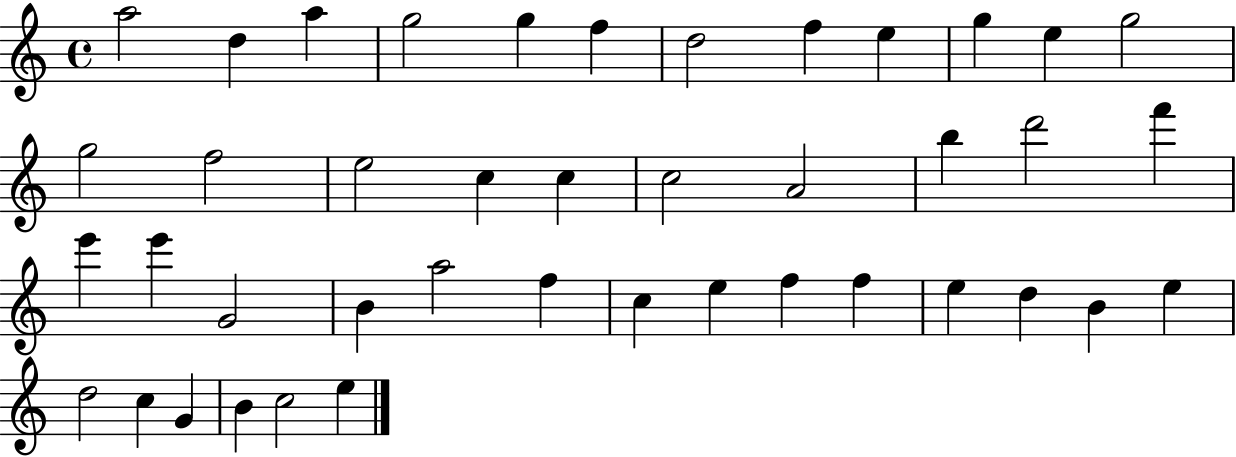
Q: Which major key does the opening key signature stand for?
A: C major